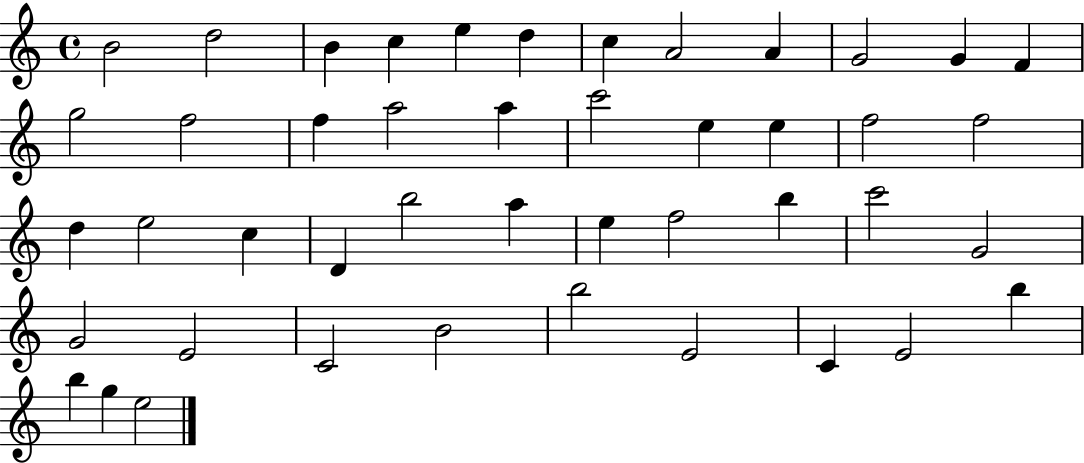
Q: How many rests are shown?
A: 0